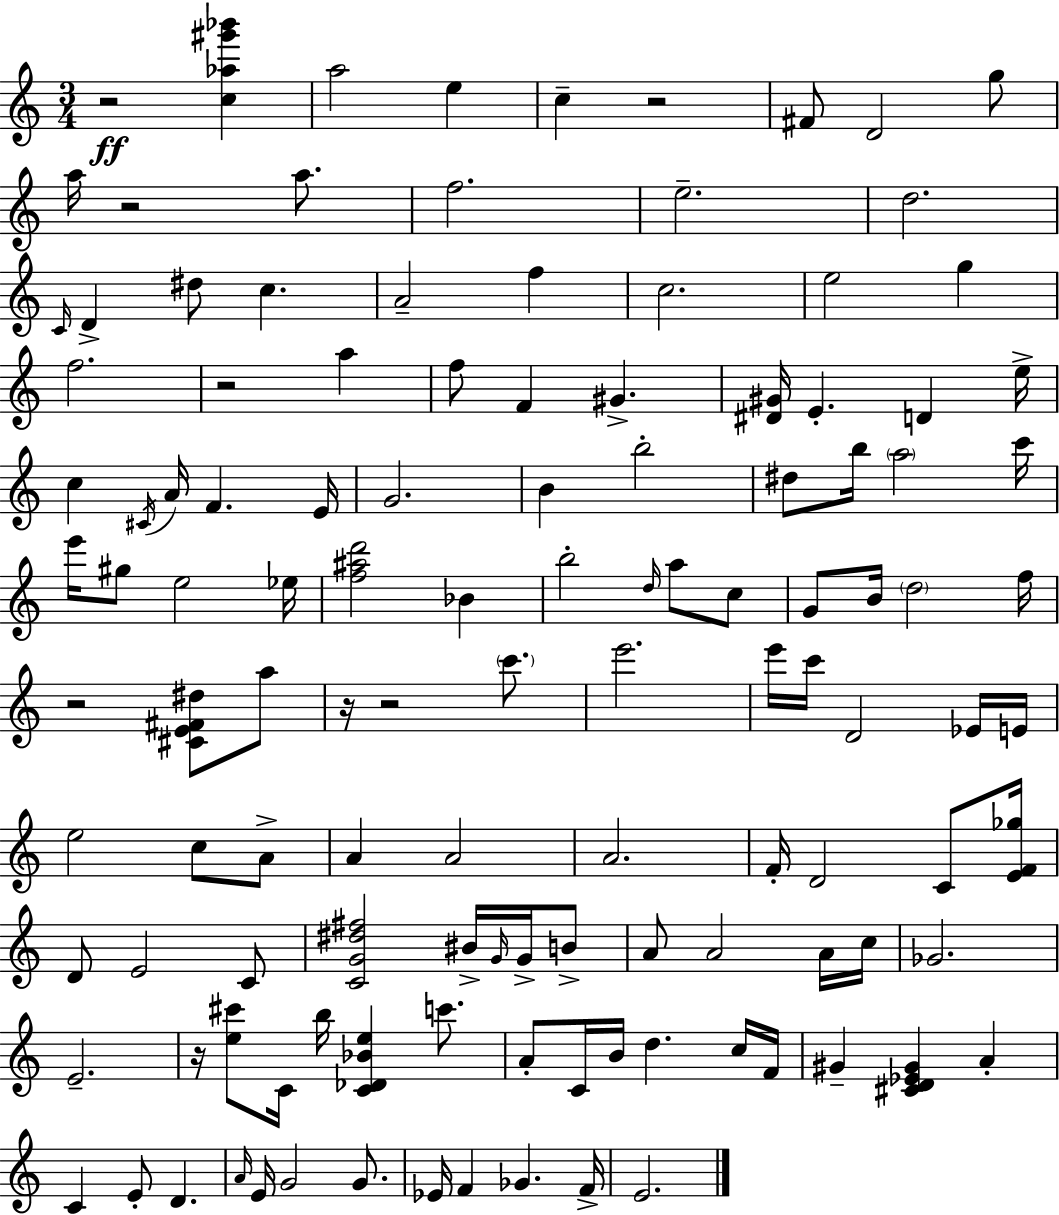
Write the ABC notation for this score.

X:1
T:
M:3/4
L:1/8
K:C
!ff!z4 [c_a^g'_b']2 | a4 e2 | !tenuto!c2 z4 | ^F D4 g |
a/2 z4 a3/2 | f6 | !tenuto!e6 | d6 |
{C/2} !accent!D2 ^d c3 | !tenuto!A4 f2 | c6 | e4 g2 |
f6 | z4 a2 | f F2 !accent!^G3 | [^D^G]/2 .E3 =D2 !accent!e/2 |
c2 {/^C/2} A/2 F3 E/2 | G6 | B2 .b4 | ^d b/2 a4 c'/2 |
e'/2 ^g e4 _e/2 | [f^ad']4 _B2 | .b4 {d/2} a c | G B/2 d4 f/2 |
z4 [^CE^F^d] a | z/2 z4 c'3/2 | e'6 | e'/2 c'/2 D4 _E/2 =E/2 |
e4 c !accent!A | A2 A4 | A6 | .F/2 D4 C [EF_g]/2 |
D E4 C | [CG^d^f]4 !accent!^B/2 {G/2} !accent!G/2 !accent!=B | A A4 A/2 c/2 | _G6 |
!tenuto!E6 | z/2 [e^c'] =C/2 b/2 [=C_D_Be]2 =c'3/2 | .A C/2 B/2 d3 c/2 F/2 | !tenuto!^G2 [^CD_E^G]2 .A2 |
C2 .E D3 | {A/2} E/2 G4 G3/2 | _E/2 F2 _G3 !accent!F/2 | E6 |]